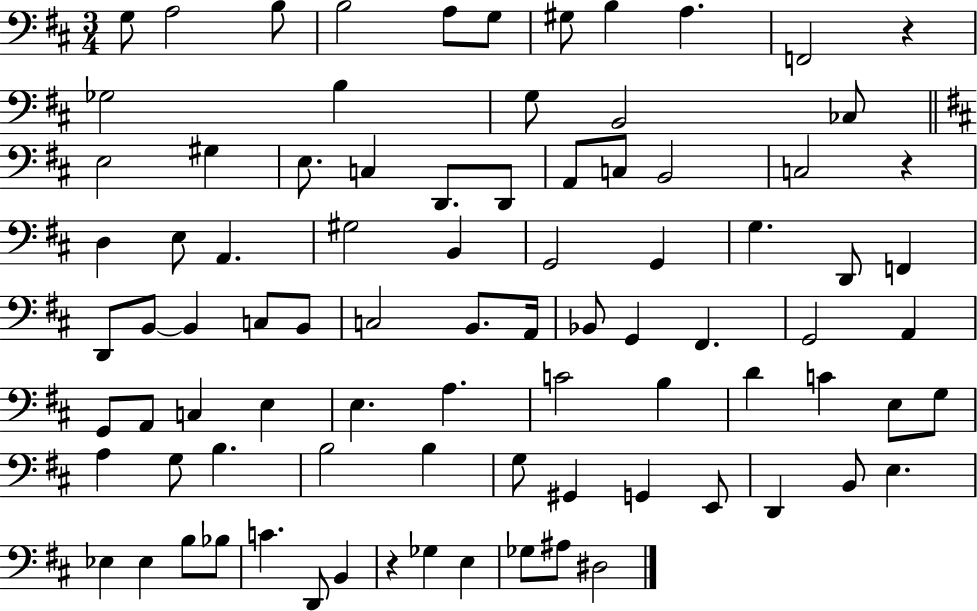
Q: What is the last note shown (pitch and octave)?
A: D#3